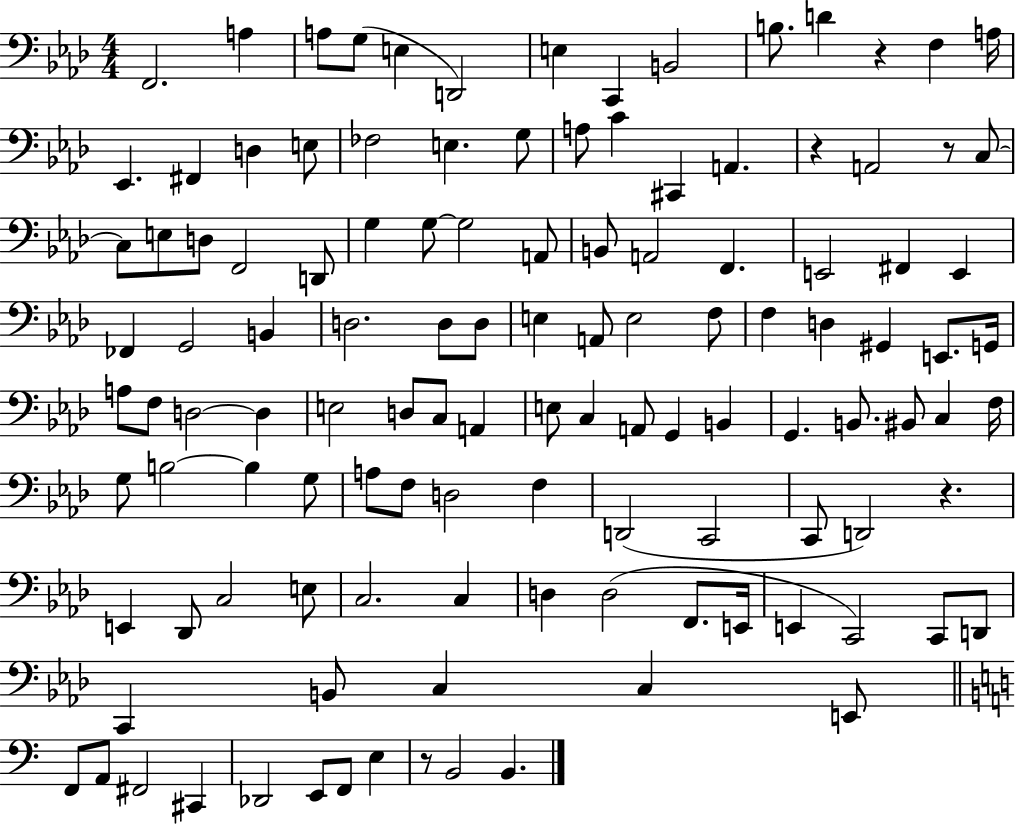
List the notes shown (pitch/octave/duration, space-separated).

F2/h. A3/q A3/e G3/e E3/q D2/h E3/q C2/q B2/h B3/e. D4/q R/q F3/q A3/s Eb2/q. F#2/q D3/q E3/e Fb3/h E3/q. G3/e A3/e C4/q C#2/q A2/q. R/q A2/h R/e C3/e C3/e E3/e D3/e F2/h D2/e G3/q G3/e G3/h A2/e B2/e A2/h F2/q. E2/h F#2/q E2/q Fb2/q G2/h B2/q D3/h. D3/e D3/e E3/q A2/e E3/h F3/e F3/q D3/q G#2/q E2/e. G2/s A3/e F3/e D3/h D3/q E3/h D3/e C3/e A2/q E3/e C3/q A2/e G2/q B2/q G2/q. B2/e. B#2/e C3/q F3/s G3/e B3/h B3/q G3/e A3/e F3/e D3/h F3/q D2/h C2/h C2/e D2/h R/q. E2/q Db2/e C3/h E3/e C3/h. C3/q D3/q D3/h F2/e. E2/s E2/q C2/h C2/e D2/e C2/q B2/e C3/q C3/q E2/e F2/e A2/e F#2/h C#2/q Db2/h E2/e F2/e E3/q R/e B2/h B2/q.